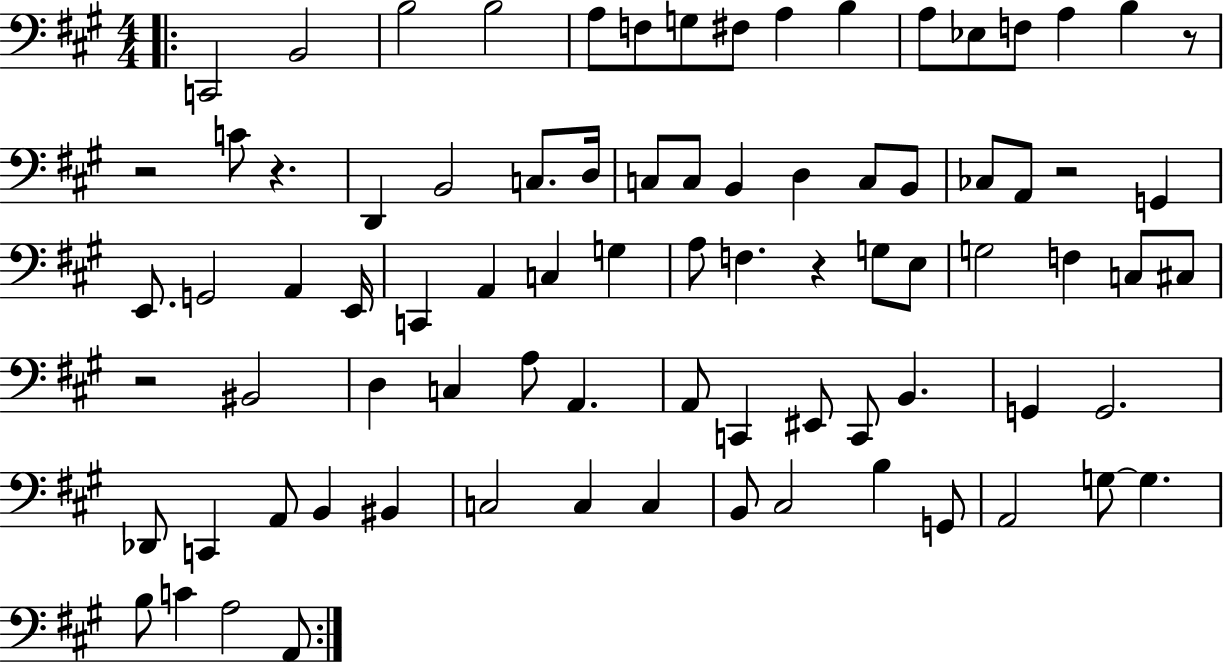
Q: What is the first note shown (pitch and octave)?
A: C2